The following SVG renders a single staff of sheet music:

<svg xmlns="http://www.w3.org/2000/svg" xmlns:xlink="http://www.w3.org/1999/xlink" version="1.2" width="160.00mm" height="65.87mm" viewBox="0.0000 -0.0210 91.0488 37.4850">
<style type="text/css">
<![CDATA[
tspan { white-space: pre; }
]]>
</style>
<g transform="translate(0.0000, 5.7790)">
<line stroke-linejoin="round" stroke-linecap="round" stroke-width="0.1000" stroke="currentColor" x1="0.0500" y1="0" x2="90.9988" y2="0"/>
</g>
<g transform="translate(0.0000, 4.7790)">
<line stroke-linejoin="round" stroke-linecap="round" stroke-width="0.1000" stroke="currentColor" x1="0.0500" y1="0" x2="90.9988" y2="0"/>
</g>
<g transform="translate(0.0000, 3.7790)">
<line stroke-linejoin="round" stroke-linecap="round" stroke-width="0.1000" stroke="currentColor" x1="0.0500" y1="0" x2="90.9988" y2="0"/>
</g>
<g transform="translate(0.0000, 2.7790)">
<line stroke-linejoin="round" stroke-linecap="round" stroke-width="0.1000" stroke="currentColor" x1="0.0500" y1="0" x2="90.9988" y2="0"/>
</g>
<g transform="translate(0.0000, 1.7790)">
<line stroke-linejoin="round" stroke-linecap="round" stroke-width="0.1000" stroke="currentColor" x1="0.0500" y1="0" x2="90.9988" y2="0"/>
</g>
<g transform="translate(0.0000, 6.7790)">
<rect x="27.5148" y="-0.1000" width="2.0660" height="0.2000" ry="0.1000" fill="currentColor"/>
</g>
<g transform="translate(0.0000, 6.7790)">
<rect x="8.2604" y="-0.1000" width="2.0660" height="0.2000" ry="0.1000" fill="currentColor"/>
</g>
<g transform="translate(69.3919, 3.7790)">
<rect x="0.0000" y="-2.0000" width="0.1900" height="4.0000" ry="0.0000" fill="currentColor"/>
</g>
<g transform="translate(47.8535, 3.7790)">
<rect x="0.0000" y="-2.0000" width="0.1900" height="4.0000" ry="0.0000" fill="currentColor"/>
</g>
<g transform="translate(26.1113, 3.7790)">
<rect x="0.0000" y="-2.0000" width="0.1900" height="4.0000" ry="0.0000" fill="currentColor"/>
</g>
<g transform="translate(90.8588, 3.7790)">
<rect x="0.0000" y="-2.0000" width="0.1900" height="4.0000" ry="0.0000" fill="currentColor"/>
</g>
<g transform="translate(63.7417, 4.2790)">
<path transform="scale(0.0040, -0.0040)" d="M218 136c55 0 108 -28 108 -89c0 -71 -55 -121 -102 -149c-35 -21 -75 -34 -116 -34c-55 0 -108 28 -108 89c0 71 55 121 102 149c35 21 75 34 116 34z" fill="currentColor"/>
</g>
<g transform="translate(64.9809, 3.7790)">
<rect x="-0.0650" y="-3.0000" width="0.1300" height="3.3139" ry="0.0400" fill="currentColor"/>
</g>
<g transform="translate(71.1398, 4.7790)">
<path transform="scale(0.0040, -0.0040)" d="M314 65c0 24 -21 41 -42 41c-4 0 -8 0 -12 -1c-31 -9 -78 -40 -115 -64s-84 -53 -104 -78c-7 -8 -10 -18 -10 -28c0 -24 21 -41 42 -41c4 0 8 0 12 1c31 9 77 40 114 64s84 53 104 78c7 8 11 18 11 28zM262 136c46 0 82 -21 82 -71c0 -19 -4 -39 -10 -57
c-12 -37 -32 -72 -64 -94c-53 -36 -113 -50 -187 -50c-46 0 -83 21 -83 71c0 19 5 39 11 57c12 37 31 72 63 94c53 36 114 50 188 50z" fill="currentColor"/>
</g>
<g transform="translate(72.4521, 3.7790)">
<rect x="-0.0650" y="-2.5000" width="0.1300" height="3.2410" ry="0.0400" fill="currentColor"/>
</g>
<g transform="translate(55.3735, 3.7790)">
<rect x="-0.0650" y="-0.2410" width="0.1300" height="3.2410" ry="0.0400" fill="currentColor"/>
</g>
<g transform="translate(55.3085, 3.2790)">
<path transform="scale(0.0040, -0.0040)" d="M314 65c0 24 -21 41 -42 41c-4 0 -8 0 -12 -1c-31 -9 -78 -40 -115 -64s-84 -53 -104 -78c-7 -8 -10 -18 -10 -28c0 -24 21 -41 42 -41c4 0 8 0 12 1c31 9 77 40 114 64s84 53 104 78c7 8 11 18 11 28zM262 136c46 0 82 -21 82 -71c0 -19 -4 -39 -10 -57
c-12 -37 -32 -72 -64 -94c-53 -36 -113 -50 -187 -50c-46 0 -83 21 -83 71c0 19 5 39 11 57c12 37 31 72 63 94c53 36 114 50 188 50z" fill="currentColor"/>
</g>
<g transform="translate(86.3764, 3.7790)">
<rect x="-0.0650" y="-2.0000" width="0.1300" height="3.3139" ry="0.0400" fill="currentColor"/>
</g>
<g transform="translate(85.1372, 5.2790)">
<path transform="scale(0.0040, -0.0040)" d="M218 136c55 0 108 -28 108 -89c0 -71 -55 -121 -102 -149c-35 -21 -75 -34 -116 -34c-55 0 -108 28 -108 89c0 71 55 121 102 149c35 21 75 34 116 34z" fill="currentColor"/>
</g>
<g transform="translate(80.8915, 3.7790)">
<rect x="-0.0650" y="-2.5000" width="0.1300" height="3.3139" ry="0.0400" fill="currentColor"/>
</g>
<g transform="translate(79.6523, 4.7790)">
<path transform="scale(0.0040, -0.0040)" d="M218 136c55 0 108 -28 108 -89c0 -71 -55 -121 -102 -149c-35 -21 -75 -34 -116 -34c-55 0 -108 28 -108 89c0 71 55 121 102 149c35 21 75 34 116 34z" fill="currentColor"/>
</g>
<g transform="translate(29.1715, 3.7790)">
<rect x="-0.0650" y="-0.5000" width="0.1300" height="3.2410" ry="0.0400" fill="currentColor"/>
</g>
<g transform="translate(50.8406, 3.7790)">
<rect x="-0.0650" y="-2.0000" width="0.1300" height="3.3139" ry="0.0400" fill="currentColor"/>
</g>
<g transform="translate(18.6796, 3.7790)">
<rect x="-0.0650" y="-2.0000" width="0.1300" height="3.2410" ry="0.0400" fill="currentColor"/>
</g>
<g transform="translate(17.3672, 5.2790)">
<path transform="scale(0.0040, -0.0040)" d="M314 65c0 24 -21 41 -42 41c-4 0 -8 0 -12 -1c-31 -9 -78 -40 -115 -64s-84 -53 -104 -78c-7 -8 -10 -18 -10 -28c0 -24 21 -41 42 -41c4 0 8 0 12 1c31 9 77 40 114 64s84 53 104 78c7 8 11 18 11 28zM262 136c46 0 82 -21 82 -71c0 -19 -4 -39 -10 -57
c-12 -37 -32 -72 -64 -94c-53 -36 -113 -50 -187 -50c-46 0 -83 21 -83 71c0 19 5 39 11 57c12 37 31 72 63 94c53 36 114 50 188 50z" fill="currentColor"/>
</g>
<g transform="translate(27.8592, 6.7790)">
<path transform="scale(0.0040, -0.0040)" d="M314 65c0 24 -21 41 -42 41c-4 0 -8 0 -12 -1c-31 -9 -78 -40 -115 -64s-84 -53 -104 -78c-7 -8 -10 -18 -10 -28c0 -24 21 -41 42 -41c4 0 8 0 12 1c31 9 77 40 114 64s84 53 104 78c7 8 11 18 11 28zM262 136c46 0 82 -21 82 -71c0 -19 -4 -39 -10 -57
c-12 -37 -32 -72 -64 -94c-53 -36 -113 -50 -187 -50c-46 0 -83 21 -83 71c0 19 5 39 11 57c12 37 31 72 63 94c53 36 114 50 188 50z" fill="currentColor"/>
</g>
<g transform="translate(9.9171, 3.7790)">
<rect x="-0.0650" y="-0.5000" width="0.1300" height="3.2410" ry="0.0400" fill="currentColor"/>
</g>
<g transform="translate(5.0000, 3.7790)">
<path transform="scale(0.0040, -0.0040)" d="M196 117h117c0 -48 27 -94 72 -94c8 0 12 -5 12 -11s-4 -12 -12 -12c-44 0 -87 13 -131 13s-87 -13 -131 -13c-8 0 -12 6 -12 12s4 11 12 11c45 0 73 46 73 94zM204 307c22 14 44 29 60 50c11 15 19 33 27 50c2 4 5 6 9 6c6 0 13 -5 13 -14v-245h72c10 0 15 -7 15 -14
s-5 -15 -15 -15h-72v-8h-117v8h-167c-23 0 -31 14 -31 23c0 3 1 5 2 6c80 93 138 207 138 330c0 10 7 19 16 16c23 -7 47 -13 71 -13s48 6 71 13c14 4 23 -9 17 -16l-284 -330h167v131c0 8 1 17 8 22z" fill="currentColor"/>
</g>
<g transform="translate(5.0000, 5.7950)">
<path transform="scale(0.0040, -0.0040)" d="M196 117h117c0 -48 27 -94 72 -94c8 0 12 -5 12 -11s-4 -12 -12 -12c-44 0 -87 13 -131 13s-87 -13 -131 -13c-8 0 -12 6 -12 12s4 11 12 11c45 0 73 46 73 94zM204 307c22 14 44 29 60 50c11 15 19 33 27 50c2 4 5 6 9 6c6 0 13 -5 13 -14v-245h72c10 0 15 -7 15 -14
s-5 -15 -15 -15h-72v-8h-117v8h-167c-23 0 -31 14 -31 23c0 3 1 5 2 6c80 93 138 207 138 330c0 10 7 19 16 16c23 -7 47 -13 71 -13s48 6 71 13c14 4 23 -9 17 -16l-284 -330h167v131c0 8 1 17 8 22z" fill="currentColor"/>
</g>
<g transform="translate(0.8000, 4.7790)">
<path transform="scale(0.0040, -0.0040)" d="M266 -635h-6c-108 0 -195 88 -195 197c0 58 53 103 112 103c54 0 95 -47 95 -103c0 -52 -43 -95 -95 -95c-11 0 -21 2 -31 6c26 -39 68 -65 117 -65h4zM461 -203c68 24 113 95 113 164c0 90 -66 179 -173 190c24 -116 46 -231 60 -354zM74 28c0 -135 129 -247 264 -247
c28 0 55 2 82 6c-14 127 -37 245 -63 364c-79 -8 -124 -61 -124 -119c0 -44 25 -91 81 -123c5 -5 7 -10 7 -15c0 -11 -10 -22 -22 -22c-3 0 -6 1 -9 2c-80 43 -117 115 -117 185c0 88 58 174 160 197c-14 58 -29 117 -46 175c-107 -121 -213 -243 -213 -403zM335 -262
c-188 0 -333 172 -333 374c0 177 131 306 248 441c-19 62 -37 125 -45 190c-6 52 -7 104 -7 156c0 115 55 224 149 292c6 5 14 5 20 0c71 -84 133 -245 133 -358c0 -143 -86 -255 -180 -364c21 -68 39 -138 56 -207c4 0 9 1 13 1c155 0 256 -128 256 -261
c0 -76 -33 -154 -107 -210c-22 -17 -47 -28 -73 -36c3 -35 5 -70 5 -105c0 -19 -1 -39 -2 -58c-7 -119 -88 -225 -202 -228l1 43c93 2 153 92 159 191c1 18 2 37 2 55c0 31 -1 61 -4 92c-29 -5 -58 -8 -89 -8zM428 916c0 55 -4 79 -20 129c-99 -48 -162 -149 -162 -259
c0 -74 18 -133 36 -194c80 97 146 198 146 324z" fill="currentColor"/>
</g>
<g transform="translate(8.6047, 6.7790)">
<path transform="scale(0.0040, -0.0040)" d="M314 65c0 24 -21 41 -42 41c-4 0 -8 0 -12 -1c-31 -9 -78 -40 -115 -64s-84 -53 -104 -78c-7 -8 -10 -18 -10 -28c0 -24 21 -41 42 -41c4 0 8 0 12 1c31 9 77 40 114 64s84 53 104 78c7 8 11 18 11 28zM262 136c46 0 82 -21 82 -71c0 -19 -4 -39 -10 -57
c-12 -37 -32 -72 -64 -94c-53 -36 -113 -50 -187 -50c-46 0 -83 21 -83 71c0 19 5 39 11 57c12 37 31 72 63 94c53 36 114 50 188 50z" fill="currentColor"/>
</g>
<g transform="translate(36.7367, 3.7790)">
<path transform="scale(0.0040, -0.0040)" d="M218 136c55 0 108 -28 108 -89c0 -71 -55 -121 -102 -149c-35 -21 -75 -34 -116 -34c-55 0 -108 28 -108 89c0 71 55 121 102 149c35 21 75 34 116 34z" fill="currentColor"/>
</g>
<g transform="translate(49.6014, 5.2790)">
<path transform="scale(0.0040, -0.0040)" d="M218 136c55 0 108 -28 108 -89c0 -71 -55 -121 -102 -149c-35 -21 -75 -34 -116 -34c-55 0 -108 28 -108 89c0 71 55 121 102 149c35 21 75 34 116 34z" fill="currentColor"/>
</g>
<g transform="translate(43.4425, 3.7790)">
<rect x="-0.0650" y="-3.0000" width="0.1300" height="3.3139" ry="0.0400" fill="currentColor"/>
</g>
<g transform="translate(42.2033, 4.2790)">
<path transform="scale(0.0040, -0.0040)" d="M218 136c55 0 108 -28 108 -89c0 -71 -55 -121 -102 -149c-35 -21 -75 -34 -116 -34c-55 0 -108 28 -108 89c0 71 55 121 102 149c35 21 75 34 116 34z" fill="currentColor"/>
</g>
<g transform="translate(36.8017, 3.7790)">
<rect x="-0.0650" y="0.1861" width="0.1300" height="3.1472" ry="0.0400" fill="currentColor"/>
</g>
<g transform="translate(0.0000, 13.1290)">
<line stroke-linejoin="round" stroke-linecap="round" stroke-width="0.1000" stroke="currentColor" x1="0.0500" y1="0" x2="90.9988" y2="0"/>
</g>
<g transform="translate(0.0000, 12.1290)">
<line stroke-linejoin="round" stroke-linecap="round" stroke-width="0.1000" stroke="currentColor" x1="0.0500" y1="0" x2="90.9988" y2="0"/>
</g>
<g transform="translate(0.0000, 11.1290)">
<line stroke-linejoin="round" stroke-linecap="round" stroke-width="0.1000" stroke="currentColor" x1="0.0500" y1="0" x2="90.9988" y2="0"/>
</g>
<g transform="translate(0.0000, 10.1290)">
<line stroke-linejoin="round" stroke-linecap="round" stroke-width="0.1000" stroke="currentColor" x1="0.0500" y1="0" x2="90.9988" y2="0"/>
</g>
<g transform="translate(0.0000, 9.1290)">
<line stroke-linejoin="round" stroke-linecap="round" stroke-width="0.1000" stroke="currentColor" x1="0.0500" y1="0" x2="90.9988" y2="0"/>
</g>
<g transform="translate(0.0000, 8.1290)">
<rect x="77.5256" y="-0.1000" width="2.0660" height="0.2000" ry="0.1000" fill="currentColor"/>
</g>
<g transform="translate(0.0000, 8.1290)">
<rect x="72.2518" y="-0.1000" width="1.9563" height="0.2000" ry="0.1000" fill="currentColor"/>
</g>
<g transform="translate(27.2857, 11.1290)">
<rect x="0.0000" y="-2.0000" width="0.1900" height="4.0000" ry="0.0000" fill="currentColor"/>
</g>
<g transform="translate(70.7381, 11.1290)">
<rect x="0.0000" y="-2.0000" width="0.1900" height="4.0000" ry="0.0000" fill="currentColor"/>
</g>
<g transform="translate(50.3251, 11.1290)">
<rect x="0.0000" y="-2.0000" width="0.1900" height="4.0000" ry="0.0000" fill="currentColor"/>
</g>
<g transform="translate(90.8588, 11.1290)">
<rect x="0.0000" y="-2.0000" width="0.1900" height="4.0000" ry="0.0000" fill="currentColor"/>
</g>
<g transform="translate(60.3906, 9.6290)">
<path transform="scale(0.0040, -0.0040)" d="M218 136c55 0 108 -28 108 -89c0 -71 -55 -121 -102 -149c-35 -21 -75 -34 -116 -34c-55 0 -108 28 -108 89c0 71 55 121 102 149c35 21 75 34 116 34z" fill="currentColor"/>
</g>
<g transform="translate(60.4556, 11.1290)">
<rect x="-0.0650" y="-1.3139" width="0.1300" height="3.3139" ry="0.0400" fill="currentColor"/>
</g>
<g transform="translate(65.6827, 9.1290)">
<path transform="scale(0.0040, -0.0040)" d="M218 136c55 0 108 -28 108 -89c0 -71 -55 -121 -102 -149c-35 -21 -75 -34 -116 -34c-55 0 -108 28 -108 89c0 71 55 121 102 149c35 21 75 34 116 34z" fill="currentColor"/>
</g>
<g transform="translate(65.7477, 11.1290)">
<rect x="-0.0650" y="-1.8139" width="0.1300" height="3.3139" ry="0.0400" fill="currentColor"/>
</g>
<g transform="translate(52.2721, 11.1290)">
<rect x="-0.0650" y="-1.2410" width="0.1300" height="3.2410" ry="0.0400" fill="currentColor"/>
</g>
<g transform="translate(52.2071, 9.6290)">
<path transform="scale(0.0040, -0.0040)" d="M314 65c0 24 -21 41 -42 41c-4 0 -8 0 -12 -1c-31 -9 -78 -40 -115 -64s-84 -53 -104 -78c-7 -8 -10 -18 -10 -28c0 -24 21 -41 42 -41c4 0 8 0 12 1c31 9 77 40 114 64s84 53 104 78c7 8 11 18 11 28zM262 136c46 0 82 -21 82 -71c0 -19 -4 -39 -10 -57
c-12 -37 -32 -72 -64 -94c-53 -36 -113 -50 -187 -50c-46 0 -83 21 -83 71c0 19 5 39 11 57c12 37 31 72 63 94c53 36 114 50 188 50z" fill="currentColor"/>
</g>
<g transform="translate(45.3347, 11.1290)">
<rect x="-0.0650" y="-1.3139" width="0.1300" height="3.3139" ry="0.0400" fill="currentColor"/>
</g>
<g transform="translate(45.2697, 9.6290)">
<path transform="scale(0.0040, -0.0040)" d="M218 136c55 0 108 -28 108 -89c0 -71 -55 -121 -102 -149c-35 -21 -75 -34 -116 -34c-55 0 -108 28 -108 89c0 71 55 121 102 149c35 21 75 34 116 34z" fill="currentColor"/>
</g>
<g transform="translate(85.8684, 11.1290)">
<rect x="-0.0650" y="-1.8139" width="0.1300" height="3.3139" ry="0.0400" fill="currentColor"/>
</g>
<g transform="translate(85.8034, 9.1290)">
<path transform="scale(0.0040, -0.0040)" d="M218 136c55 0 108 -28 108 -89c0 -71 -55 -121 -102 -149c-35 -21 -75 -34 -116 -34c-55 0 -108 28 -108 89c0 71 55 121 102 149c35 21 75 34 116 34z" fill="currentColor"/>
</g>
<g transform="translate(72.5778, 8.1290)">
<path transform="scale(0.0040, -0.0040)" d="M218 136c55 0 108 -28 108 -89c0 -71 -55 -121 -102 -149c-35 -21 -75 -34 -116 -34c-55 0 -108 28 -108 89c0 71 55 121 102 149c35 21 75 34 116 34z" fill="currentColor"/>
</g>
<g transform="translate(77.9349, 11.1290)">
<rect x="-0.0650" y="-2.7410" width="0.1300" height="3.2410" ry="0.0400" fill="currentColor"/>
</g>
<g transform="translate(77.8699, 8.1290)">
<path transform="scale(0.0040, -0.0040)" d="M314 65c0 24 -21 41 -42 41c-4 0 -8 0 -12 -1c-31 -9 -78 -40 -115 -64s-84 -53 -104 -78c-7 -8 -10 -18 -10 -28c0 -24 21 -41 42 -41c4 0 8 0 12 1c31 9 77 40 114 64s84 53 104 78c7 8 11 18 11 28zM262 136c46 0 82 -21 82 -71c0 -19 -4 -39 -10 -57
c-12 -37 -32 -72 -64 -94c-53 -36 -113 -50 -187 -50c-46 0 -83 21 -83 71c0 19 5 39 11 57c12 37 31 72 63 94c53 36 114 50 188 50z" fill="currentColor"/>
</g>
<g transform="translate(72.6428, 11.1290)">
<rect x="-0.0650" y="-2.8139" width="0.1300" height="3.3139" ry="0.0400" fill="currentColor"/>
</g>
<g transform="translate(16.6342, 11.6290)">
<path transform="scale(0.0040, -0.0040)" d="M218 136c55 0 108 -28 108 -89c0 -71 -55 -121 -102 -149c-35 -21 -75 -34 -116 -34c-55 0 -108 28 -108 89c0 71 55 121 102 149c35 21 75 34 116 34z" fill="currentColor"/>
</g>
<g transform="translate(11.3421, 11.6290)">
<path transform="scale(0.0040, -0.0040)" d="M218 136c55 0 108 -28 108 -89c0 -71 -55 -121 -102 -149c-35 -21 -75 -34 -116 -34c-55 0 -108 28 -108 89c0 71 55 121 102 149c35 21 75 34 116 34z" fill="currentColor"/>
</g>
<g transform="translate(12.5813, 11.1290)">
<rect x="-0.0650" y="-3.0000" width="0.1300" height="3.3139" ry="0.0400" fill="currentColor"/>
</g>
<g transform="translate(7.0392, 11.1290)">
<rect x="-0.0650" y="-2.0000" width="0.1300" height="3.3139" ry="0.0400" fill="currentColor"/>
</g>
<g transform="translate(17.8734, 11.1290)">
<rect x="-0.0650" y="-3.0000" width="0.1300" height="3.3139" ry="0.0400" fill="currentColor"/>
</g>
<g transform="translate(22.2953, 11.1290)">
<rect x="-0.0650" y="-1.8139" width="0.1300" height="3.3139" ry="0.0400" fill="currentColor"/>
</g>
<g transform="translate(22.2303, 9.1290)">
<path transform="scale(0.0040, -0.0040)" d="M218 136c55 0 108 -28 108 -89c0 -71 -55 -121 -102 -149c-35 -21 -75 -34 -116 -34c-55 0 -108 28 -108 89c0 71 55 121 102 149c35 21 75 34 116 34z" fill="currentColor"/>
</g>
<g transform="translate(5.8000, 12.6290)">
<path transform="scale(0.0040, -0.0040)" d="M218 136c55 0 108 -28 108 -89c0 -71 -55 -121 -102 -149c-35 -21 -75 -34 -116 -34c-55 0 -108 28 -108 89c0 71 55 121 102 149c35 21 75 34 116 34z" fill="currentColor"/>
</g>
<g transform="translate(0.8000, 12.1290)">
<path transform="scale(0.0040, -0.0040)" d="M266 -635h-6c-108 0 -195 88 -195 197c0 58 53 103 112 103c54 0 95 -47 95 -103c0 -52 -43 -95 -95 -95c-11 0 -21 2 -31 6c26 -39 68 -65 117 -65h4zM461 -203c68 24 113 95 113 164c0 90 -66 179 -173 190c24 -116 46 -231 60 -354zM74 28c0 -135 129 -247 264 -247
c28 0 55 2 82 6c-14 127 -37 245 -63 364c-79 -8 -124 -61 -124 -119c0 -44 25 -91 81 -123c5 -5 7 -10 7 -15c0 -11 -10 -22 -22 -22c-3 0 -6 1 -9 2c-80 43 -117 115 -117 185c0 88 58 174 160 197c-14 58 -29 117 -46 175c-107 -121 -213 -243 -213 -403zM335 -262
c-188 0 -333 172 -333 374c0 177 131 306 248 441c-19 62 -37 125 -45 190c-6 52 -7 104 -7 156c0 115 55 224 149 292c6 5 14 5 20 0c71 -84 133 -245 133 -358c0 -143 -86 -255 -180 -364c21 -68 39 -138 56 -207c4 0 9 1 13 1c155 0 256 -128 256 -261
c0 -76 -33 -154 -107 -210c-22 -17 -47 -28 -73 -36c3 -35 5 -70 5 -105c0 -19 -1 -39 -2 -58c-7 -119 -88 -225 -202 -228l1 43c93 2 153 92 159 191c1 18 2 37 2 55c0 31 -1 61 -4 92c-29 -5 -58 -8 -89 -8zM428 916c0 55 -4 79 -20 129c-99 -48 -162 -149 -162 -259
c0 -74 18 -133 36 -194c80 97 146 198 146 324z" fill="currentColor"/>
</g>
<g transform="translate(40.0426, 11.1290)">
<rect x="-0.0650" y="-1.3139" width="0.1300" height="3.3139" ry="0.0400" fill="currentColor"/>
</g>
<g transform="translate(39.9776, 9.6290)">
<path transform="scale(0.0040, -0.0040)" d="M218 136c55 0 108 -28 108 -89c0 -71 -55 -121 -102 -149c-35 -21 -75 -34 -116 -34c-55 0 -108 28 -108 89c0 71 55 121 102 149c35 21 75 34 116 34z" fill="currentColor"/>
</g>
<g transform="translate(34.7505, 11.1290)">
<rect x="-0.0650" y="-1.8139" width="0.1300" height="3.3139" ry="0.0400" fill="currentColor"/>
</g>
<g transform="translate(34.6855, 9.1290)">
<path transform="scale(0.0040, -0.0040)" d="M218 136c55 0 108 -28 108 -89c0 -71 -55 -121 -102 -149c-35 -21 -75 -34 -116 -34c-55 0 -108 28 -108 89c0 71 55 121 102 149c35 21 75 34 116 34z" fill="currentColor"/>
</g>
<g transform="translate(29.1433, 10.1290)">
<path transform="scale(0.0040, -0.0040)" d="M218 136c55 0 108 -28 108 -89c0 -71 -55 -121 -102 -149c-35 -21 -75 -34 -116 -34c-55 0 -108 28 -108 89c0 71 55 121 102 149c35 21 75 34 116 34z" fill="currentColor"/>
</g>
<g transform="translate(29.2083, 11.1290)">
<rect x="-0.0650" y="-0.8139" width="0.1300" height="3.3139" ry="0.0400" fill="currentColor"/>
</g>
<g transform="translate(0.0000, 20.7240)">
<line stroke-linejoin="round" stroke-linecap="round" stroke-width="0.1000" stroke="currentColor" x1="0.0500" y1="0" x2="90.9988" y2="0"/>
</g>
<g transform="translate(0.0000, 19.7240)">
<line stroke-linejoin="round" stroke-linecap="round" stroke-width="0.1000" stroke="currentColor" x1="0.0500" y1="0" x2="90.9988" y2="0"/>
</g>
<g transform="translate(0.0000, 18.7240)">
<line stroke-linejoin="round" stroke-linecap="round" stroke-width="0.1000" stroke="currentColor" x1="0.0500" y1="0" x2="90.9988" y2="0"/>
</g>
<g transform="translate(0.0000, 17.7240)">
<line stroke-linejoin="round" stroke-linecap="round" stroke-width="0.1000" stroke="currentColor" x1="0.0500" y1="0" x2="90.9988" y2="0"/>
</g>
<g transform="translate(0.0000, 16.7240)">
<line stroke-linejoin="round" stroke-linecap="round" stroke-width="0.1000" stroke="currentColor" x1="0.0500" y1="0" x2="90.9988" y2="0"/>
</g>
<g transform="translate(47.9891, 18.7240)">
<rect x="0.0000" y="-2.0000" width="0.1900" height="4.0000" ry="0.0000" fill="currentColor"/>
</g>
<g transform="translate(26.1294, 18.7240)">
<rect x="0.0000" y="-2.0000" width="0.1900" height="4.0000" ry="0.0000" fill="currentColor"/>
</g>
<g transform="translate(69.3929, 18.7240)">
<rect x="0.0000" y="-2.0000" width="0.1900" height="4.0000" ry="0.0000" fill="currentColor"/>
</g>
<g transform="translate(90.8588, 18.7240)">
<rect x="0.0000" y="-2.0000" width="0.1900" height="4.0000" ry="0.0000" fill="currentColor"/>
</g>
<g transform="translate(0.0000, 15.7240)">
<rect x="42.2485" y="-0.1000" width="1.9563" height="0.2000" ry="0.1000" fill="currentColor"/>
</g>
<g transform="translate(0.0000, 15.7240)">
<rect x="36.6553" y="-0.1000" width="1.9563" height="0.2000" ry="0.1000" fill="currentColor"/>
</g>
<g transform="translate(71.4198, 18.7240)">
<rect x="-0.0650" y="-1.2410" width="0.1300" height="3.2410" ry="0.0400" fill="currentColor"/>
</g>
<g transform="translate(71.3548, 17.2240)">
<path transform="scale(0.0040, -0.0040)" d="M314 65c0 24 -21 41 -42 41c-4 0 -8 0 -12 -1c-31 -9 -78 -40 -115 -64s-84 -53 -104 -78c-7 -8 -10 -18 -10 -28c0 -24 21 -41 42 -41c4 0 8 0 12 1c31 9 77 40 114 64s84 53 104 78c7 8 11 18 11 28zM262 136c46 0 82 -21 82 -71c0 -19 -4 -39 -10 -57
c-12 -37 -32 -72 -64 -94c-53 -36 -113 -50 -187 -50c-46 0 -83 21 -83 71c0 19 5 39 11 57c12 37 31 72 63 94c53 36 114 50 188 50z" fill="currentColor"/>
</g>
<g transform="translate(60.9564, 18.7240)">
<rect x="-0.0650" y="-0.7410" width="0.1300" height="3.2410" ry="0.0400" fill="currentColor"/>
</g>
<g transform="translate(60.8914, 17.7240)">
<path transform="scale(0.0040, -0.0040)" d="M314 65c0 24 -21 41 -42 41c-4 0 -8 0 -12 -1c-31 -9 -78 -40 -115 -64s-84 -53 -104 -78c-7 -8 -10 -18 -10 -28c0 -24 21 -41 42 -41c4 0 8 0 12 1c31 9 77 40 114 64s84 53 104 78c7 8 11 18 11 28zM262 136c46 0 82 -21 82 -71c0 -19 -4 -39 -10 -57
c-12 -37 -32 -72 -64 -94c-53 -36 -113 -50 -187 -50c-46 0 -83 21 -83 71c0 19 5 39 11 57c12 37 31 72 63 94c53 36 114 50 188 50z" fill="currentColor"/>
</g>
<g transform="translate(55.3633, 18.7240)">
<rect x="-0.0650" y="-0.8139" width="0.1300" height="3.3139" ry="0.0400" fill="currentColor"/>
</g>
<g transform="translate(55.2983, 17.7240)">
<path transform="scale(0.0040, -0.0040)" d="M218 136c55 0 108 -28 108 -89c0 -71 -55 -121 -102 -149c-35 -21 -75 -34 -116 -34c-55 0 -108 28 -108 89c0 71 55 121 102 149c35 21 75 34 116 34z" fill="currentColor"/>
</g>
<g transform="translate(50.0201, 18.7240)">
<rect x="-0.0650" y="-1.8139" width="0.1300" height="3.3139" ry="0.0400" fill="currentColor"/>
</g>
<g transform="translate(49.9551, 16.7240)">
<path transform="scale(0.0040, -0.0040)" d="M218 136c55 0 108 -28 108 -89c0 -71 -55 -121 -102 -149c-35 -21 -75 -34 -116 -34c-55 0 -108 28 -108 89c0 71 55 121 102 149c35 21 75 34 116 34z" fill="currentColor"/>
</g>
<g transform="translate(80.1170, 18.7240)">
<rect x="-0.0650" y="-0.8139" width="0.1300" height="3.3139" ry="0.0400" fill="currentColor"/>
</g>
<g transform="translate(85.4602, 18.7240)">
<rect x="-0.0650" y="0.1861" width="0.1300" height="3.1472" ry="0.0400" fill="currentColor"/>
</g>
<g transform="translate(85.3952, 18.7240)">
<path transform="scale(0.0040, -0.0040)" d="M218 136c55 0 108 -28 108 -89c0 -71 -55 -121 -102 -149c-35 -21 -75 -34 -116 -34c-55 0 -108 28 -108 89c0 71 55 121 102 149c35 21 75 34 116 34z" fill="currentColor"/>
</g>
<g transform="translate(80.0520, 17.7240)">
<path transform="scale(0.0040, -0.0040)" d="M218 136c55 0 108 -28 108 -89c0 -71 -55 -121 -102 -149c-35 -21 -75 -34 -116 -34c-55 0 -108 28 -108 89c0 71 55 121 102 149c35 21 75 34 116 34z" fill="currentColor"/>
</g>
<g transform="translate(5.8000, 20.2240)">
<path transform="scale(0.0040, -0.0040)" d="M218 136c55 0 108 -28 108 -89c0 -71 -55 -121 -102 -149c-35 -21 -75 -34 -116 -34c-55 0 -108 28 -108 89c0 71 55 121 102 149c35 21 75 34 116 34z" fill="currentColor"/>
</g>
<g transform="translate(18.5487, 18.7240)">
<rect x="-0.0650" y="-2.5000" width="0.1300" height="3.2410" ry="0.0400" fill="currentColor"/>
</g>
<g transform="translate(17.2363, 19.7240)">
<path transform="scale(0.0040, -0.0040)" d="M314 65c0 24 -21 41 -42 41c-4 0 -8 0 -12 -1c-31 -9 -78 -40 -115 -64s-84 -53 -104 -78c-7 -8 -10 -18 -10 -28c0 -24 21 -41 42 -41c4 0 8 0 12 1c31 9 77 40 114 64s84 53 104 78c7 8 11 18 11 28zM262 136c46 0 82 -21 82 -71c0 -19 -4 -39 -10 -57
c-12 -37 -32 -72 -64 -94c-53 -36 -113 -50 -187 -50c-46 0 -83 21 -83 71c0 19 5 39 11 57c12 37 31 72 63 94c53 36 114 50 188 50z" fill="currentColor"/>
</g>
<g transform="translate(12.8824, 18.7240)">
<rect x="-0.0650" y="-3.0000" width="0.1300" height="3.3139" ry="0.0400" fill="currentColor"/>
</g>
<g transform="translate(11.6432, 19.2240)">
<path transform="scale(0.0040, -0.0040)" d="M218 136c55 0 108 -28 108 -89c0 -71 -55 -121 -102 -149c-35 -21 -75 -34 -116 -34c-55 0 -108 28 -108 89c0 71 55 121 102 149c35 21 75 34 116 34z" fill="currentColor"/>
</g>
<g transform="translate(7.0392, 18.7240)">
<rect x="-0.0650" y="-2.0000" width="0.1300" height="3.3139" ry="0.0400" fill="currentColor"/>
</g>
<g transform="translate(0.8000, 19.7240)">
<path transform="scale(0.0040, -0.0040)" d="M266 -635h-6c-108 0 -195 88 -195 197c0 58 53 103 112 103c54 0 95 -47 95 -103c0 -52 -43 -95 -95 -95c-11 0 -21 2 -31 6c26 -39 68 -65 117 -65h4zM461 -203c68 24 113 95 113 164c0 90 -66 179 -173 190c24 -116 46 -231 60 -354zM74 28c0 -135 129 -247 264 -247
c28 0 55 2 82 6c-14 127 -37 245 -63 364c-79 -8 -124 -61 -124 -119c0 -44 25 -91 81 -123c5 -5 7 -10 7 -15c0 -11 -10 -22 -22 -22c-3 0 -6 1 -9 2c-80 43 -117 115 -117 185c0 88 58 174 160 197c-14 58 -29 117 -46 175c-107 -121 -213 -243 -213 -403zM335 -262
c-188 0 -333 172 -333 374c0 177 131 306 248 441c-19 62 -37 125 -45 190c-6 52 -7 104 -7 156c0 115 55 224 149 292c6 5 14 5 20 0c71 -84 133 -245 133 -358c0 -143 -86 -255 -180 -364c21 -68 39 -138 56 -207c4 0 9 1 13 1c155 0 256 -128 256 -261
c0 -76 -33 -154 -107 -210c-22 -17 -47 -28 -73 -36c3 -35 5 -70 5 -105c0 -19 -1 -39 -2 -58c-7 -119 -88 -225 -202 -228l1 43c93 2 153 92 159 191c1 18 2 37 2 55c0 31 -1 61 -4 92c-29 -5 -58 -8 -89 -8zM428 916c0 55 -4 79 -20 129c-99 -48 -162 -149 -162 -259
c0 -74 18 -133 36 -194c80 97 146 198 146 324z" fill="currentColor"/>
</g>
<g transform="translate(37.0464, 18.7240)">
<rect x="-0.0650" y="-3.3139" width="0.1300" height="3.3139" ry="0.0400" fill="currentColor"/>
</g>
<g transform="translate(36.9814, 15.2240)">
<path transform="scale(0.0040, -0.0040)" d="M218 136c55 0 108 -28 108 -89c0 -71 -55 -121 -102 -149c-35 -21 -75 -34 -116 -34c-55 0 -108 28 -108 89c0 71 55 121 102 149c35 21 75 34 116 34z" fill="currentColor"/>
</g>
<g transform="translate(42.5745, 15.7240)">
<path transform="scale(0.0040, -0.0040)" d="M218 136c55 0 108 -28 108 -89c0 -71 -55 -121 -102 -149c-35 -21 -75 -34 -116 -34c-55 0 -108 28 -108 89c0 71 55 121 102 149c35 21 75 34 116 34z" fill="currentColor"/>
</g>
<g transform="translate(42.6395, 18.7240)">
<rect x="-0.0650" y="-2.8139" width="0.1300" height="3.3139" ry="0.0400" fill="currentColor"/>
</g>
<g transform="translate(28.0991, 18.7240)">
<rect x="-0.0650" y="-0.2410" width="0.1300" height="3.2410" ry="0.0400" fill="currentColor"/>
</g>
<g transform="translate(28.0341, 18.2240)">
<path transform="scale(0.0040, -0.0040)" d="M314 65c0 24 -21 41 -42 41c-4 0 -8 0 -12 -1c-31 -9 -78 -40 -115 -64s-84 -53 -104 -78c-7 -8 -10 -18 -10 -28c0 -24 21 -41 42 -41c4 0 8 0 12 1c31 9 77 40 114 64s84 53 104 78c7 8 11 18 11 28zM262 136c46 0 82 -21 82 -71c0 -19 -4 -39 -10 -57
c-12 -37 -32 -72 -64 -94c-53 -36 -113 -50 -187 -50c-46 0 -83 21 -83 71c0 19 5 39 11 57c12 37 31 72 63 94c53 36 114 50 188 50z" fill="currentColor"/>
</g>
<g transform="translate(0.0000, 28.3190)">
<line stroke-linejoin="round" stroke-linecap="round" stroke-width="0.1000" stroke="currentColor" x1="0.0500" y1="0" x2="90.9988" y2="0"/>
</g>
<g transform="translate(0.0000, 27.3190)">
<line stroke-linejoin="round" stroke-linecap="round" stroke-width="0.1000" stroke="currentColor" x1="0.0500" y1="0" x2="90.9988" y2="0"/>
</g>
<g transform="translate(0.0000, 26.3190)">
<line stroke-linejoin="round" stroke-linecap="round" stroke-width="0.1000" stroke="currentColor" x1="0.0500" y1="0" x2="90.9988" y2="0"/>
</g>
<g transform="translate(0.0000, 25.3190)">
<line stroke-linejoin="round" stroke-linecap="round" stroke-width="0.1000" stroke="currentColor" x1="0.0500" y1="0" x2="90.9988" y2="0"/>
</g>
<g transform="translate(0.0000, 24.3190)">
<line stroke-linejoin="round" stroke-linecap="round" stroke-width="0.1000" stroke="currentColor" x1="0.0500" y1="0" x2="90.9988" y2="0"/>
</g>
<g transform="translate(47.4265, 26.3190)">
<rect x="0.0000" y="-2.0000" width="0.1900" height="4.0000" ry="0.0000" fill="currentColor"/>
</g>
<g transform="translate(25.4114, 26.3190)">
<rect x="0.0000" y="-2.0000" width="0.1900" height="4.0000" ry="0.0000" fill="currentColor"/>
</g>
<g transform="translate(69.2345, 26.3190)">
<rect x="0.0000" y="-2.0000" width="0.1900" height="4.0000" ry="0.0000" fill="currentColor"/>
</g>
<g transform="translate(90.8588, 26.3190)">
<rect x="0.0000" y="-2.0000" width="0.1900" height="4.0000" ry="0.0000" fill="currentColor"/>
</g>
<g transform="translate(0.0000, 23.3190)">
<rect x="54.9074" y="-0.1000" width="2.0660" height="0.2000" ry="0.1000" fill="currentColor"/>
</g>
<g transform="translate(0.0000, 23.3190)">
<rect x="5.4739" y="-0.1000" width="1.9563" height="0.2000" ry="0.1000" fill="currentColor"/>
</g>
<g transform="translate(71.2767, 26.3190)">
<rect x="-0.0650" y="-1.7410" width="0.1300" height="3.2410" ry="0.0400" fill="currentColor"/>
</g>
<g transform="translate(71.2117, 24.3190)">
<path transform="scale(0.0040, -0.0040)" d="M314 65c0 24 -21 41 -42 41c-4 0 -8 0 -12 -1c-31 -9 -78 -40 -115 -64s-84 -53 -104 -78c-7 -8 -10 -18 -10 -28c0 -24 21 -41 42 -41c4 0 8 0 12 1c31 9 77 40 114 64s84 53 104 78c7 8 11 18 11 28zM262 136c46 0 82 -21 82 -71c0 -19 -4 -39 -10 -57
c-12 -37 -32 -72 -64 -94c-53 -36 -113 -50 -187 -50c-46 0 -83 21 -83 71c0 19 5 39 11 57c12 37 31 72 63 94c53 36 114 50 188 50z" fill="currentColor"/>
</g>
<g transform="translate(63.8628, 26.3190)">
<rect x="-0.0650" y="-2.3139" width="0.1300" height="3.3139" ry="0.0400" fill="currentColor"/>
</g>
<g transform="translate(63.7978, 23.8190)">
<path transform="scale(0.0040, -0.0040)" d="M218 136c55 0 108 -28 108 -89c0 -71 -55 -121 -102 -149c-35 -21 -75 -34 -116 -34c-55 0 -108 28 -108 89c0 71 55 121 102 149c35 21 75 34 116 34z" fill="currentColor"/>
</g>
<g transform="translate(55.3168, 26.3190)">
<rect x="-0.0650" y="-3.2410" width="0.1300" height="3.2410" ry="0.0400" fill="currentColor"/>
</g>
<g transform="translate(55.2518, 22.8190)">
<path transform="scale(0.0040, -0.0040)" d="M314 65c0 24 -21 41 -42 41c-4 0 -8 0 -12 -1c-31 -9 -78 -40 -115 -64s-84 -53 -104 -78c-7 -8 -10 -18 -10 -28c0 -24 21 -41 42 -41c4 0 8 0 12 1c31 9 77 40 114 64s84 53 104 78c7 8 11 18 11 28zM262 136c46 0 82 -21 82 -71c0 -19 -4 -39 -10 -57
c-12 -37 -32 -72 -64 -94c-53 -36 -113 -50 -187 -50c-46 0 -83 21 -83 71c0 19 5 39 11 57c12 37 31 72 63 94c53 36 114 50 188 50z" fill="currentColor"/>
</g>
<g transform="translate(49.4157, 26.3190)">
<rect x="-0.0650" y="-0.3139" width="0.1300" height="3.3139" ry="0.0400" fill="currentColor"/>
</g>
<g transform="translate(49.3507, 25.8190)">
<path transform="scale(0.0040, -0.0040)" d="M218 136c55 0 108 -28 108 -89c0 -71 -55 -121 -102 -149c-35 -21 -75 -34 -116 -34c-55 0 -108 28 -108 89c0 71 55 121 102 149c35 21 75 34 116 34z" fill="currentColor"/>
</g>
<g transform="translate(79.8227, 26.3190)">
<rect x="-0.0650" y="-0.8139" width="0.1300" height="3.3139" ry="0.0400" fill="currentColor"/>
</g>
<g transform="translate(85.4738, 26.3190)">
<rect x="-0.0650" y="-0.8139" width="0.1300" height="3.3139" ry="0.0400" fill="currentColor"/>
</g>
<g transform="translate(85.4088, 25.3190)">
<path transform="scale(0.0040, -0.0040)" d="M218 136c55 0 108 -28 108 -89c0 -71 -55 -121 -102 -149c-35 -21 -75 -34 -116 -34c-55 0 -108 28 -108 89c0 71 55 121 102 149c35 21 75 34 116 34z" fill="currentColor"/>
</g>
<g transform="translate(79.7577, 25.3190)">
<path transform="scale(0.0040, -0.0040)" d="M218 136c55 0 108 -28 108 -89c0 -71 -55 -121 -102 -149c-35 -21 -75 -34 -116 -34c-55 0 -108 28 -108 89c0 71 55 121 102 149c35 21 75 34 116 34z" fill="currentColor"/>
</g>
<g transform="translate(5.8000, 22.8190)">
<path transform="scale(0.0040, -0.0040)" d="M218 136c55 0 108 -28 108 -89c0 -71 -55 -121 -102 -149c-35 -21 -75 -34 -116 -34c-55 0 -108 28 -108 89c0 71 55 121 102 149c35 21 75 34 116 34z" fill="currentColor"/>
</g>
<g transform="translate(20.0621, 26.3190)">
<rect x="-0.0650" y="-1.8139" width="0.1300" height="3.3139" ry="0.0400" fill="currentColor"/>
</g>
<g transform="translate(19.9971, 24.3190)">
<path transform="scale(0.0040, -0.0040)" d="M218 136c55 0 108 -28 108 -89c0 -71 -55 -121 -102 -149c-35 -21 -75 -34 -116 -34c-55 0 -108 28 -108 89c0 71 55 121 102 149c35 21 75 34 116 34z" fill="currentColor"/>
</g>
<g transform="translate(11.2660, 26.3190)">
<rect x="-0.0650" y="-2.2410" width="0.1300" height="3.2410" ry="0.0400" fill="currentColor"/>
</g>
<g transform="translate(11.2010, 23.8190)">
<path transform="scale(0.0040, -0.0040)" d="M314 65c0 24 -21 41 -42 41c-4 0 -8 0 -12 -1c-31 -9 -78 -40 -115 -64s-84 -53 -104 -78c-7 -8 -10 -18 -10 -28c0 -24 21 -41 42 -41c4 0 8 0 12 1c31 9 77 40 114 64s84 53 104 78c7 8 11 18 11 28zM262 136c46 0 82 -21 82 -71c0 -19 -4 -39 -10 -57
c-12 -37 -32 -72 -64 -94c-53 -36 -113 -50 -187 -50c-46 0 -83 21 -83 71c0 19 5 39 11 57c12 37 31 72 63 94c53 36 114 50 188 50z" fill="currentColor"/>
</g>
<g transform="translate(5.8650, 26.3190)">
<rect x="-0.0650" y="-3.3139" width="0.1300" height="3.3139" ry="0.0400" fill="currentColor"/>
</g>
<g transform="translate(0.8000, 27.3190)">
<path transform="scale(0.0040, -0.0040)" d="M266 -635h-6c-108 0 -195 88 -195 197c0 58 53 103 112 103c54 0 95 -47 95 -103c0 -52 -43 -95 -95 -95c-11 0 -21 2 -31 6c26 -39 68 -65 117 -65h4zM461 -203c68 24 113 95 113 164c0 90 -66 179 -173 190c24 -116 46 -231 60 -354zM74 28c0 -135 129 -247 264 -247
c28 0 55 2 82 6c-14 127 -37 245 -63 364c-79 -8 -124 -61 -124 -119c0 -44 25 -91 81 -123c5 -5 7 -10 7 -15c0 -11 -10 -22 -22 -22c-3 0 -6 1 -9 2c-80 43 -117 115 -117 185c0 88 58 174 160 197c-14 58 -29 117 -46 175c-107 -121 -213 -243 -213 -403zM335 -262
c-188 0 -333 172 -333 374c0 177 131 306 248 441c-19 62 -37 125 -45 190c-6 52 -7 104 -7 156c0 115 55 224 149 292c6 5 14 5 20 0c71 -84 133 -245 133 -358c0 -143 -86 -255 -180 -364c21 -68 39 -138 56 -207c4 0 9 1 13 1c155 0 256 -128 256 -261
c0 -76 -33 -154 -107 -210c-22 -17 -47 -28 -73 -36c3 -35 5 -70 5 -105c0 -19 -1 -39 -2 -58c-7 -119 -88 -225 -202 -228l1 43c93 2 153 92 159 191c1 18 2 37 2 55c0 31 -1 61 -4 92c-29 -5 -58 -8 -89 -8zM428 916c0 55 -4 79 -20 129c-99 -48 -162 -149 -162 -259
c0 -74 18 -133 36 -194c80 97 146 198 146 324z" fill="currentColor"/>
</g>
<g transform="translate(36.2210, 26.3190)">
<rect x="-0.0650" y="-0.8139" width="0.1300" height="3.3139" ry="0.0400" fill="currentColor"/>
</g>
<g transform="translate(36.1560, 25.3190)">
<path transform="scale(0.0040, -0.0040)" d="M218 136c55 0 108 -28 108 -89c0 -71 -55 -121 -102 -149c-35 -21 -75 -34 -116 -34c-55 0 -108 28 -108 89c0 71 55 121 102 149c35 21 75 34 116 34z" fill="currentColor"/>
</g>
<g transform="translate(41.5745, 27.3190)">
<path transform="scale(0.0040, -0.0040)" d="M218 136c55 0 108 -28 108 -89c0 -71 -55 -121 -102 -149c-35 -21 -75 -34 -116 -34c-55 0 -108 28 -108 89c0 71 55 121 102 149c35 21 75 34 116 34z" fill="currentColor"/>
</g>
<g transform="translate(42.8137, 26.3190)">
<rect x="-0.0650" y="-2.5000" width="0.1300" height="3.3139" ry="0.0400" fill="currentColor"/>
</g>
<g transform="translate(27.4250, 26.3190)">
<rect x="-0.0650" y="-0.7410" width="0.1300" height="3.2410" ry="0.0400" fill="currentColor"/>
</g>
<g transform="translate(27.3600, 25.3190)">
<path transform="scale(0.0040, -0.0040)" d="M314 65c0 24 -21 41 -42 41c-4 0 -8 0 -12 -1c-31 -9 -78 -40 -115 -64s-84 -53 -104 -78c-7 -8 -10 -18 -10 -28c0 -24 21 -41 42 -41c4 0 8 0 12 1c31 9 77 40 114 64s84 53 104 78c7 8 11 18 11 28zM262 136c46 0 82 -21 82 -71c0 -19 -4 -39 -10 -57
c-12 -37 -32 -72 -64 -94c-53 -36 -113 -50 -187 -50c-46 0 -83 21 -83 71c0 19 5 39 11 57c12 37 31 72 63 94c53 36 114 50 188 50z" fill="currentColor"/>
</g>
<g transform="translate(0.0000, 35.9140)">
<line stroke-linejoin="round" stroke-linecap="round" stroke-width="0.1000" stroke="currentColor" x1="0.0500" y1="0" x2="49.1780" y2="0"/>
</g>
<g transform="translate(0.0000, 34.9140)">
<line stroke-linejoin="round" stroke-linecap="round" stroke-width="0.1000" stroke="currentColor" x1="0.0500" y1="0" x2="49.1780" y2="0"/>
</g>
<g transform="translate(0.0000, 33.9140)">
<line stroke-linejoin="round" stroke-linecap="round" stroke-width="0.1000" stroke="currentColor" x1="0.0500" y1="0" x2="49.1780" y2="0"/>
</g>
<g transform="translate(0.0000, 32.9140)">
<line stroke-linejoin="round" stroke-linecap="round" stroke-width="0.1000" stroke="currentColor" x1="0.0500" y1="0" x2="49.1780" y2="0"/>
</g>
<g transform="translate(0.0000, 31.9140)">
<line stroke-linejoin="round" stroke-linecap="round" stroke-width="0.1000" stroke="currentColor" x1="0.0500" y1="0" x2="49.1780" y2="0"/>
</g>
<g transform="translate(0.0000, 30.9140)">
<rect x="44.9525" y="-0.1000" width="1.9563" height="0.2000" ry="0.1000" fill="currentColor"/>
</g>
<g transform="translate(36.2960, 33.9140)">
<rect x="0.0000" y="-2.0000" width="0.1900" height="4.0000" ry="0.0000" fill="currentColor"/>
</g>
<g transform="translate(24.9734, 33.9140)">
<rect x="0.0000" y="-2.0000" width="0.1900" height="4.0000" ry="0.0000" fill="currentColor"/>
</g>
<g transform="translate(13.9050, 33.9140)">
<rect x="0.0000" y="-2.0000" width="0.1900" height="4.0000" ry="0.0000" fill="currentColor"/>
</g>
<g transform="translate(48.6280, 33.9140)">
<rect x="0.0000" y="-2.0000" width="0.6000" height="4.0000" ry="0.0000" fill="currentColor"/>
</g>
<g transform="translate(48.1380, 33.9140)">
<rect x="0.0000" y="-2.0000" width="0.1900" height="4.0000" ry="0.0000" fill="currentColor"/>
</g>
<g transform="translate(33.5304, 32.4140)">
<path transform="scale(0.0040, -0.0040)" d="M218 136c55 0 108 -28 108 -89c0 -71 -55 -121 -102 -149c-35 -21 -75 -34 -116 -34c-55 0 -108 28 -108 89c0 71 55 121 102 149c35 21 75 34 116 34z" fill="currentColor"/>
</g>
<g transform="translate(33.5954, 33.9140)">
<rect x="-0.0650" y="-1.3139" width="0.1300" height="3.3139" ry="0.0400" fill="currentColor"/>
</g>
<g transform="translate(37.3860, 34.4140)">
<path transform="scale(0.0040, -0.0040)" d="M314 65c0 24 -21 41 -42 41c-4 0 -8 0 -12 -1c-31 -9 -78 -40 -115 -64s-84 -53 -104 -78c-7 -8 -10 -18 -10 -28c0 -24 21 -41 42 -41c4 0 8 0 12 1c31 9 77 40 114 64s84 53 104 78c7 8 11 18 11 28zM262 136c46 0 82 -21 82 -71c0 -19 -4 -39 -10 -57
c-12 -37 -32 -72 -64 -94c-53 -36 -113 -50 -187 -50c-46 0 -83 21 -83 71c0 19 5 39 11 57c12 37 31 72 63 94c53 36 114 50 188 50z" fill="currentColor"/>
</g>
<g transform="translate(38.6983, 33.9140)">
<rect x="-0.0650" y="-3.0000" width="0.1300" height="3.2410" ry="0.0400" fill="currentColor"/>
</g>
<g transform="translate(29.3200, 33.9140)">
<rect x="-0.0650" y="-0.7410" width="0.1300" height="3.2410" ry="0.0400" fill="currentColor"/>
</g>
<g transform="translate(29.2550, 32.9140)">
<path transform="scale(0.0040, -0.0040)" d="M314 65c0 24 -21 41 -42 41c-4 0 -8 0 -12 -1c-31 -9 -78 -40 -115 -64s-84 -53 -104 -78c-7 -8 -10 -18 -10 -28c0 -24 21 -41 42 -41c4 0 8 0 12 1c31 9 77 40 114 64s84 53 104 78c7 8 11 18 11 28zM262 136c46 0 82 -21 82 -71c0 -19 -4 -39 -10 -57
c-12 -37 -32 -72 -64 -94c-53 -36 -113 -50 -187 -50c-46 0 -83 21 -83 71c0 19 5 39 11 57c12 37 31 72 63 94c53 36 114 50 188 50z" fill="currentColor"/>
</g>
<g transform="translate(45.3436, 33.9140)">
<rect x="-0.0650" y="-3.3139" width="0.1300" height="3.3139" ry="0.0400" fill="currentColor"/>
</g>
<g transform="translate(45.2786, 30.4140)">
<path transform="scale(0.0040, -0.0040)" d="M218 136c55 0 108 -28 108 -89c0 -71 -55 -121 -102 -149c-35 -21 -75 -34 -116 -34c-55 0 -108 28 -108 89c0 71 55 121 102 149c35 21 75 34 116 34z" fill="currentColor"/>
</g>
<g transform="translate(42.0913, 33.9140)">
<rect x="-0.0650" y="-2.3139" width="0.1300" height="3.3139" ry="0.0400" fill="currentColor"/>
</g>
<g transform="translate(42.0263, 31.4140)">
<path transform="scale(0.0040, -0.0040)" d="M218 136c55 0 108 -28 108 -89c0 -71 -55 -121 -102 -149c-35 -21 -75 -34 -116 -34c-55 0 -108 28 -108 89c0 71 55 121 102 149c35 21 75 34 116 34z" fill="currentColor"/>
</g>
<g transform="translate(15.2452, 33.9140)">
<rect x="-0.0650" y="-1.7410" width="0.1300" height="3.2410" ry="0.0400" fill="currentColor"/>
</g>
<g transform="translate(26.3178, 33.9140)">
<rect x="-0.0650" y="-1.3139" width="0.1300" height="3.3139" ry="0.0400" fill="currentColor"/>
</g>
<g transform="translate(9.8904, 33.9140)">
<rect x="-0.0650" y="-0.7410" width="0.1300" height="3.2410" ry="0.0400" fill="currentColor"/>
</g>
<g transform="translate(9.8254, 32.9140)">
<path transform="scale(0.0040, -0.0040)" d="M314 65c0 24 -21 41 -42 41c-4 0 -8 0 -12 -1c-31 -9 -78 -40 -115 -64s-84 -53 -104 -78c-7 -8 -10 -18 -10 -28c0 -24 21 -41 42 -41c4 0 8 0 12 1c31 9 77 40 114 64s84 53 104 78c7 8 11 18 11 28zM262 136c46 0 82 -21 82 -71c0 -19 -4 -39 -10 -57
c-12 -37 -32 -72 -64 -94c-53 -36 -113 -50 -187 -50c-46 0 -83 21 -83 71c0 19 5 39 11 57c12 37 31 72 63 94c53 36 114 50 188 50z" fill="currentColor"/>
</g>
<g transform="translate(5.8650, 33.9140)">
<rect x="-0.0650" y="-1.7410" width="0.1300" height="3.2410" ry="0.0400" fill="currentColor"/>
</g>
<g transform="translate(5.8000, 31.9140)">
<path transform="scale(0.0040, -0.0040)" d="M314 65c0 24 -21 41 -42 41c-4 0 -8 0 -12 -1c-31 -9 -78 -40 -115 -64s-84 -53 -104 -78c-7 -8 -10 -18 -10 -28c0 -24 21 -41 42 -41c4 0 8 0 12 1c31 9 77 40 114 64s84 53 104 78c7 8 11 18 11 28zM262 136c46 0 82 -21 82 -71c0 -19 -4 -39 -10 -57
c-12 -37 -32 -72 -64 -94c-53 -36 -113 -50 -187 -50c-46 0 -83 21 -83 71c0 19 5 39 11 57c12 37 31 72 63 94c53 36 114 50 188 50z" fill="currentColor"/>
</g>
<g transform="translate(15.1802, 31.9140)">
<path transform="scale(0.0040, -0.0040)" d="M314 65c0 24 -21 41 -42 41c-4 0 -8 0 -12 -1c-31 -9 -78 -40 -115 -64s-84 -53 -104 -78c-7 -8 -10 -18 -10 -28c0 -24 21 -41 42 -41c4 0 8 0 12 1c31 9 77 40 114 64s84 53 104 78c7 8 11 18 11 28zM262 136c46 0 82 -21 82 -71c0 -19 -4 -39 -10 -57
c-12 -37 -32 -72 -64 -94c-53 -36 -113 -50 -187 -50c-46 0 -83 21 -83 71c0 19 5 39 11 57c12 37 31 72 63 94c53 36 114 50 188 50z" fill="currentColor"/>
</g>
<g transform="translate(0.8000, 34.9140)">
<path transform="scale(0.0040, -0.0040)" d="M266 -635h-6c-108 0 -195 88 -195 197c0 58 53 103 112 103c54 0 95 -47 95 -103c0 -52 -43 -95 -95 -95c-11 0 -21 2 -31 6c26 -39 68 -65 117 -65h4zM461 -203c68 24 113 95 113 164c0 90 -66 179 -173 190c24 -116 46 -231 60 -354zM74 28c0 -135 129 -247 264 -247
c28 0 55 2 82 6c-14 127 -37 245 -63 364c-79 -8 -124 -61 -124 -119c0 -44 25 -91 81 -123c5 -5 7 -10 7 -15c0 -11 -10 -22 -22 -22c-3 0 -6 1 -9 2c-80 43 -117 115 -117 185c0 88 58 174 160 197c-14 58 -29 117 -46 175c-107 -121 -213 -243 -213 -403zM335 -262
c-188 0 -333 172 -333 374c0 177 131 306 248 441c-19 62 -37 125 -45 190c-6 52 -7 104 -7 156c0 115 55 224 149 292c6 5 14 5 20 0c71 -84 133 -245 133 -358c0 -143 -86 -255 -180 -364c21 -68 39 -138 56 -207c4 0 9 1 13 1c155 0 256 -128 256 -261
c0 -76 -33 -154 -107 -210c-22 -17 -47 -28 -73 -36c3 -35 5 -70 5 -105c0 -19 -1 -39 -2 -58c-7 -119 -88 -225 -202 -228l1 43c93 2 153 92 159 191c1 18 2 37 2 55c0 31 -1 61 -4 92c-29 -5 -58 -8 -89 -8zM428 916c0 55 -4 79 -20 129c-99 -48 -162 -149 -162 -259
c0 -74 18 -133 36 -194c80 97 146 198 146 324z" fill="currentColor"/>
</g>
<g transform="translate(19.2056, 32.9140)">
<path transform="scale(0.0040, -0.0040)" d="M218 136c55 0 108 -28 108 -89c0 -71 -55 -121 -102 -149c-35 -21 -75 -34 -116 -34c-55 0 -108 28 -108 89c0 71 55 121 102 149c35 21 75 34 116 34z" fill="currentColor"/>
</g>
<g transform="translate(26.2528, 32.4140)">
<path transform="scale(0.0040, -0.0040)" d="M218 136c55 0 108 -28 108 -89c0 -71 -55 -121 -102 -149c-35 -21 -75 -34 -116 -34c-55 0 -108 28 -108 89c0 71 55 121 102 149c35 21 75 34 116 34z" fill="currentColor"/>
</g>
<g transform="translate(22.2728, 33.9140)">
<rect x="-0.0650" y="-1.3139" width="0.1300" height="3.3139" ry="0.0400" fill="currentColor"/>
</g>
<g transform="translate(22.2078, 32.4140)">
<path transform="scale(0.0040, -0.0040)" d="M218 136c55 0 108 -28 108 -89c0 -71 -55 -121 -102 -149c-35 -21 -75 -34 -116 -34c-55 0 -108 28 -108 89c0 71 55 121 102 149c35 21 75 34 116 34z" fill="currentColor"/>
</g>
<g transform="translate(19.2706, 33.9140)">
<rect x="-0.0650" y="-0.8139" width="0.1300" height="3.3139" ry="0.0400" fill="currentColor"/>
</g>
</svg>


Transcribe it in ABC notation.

X:1
T:
M:4/4
L:1/8
K:C
C4 F4 | C4 B2 A2 | F2 c4 A2 | G4 G2 F2 |
F2 A2 A2 f2 | d2 f2 e2 e2 | e4 e2 f2 | a2 a4 f2 |
F2 A2 G4 | c4 b2 a2 | f2 d2 d4 | e4 d2 B2 |
b2 g4 f2 | d4 d2 G2 | c2 b4 g2 | f4 d2 d2 |
f4 d4 | f4 d2 e2 | e2 d4 e2 | A4 g2 b2 |]